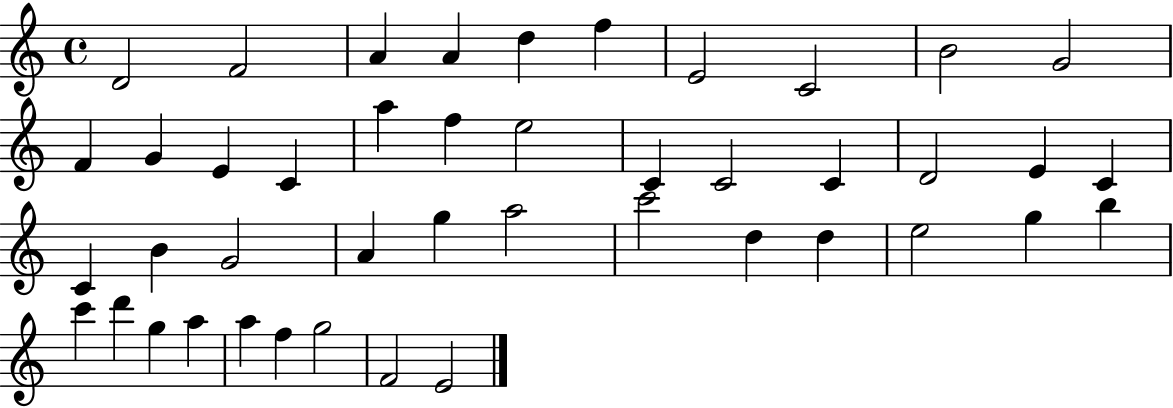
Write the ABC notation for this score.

X:1
T:
M:C
L:1/8
K:C
D4 F4 | A2 A2 d2 f2 | E4 C4 | B4 G4 |
F2 G2 E2 C2 | a2 f2 e4 | C2 C4 C2 | D4 E2 C2 |
C2 B2 G4 | A2 g2 a4 | c'4 d2 d2 | e4 g2 b2 |
c'2 d'2 g2 a2 | a2 f2 g4 | F4 E4 |]